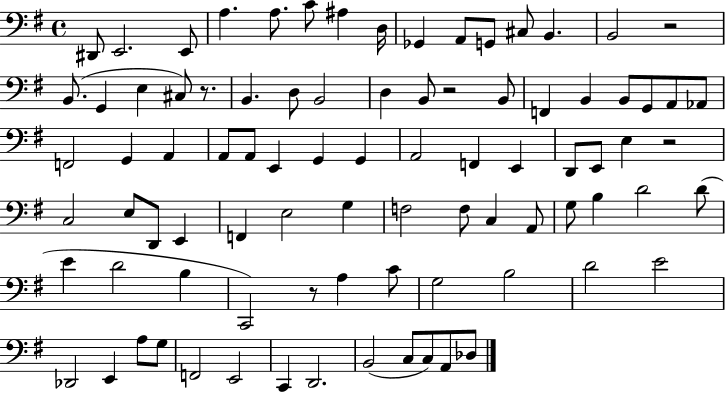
{
  \clef bass
  \time 4/4
  \defaultTimeSignature
  \key g \major
  dis,8 e,2. e,8 | a4. a8. c'8 ais4 d16 | ges,4 a,8 g,8 cis8 b,4. | b,2 r2 | \break b,8.( g,4 e4 cis8) r8. | b,4. d8 b,2 | d4 b,8 r2 b,8 | f,4 b,4 b,8 g,8 a,8 aes,8 | \break f,2 g,4 a,4 | a,8 a,8 e,4 g,4 g,4 | a,2 f,4 e,4 | d,8 e,8 e4 r2 | \break c2 e8 d,8 e,4 | f,4 e2 g4 | f2 f8 c4 a,8 | g8 b4 d'2 d'8( | \break e'4 d'2 b4 | c,2) r8 a4 c'8 | g2 b2 | d'2 e'2 | \break des,2 e,4 a8 g8 | f,2 e,2 | c,4 d,2. | b,2( c8 c8) a,8 des8 | \break \bar "|."
}